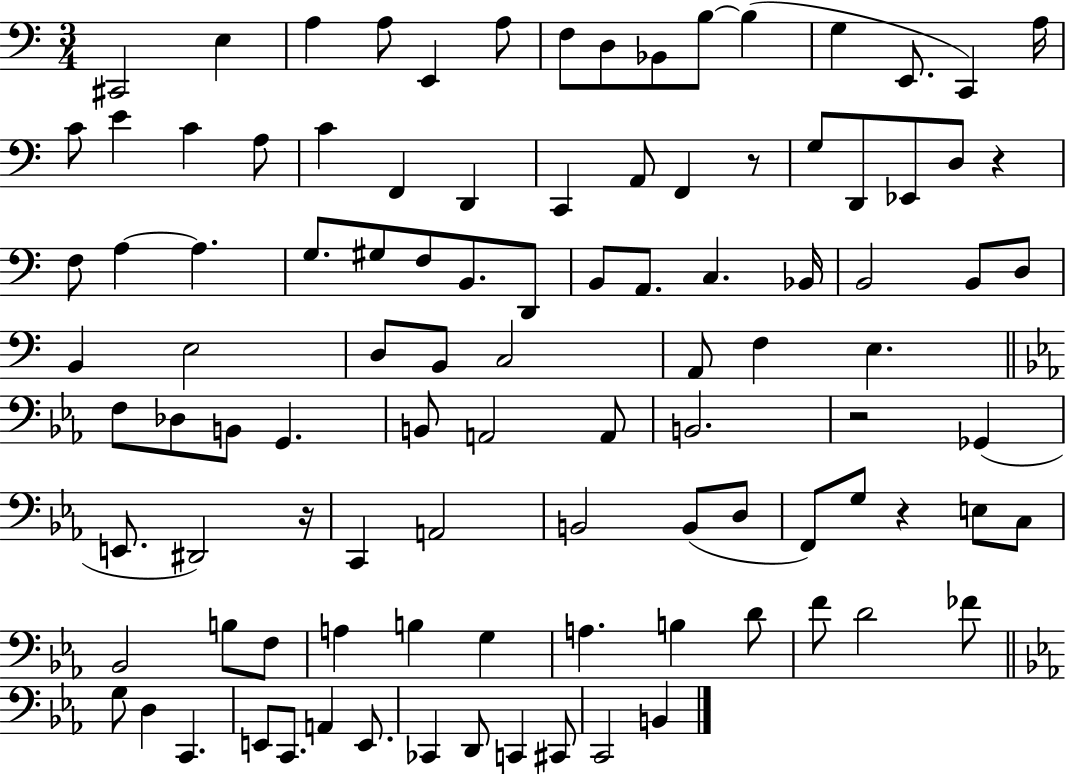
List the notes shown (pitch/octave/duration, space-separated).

C#2/h E3/q A3/q A3/e E2/q A3/e F3/e D3/e Bb2/e B3/e B3/q G3/q E2/e. C2/q A3/s C4/e E4/q C4/q A3/e C4/q F2/q D2/q C2/q A2/e F2/q R/e G3/e D2/e Eb2/e D3/e R/q F3/e A3/q A3/q. G3/e. G#3/e F3/e B2/e. D2/e B2/e A2/e. C3/q. Bb2/s B2/h B2/e D3/e B2/q E3/h D3/e B2/e C3/h A2/e F3/q E3/q. F3/e Db3/e B2/e G2/q. B2/e A2/h A2/e B2/h. R/h Gb2/q E2/e. D#2/h R/s C2/q A2/h B2/h B2/e D3/e F2/e G3/e R/q E3/e C3/e Bb2/h B3/e F3/e A3/q B3/q G3/q A3/q. B3/q D4/e F4/e D4/h Fb4/e G3/e D3/q C2/q. E2/e C2/e. A2/q E2/e. Cb2/q D2/e C2/q C#2/e C2/h B2/q